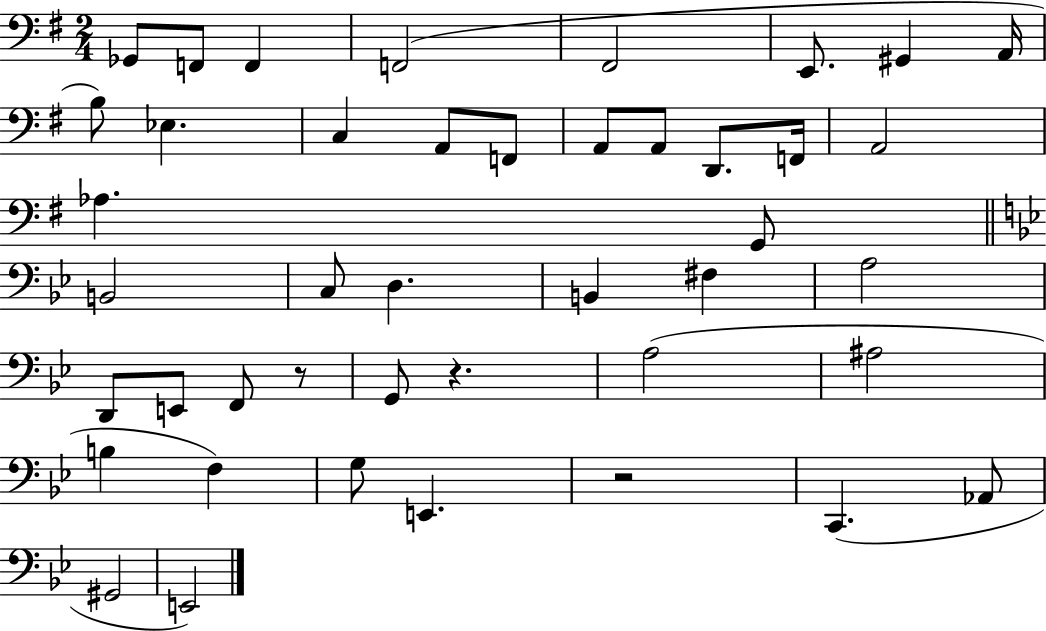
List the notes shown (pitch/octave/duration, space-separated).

Gb2/e F2/e F2/q F2/h F#2/h E2/e. G#2/q A2/s B3/e Eb3/q. C3/q A2/e F2/e A2/e A2/e D2/e. F2/s A2/h Ab3/q. G2/e B2/h C3/e D3/q. B2/q F#3/q A3/h D2/e E2/e F2/e R/e G2/e R/q. A3/h A#3/h B3/q F3/q G3/e E2/q. R/h C2/q. Ab2/e G#2/h E2/h